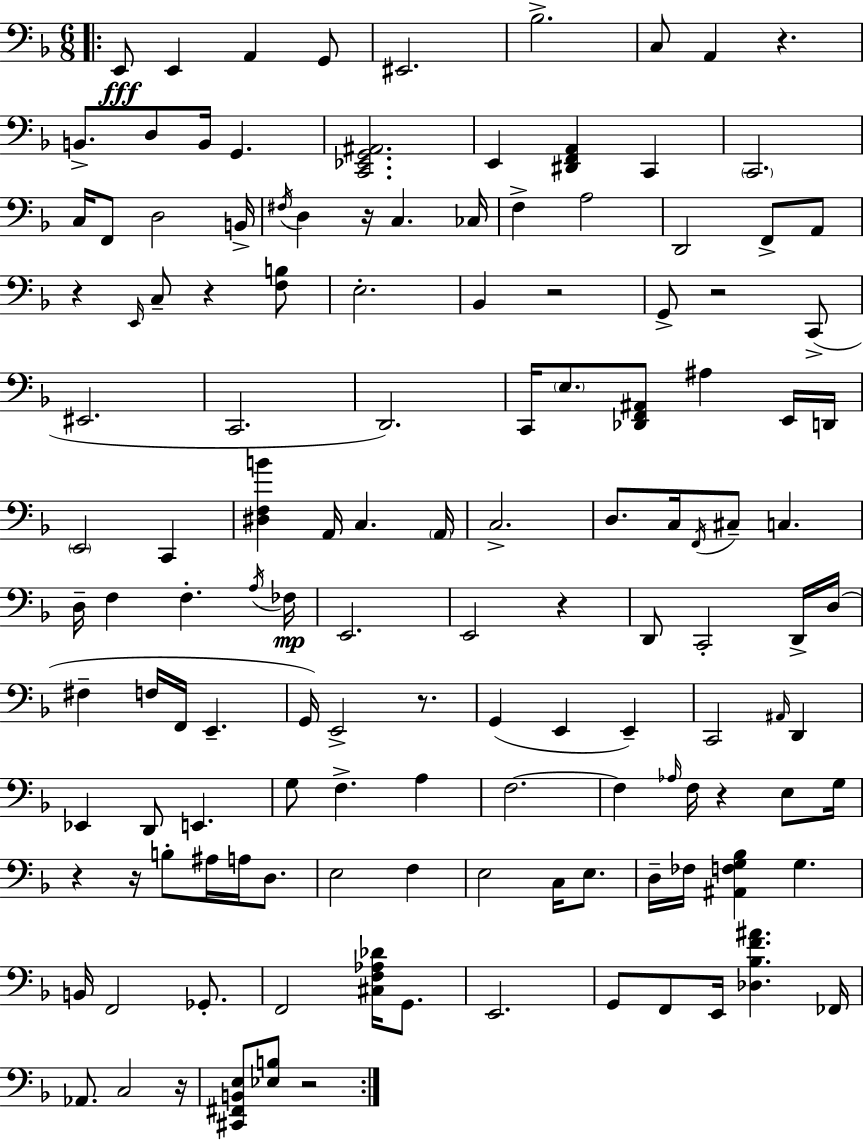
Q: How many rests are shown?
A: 13